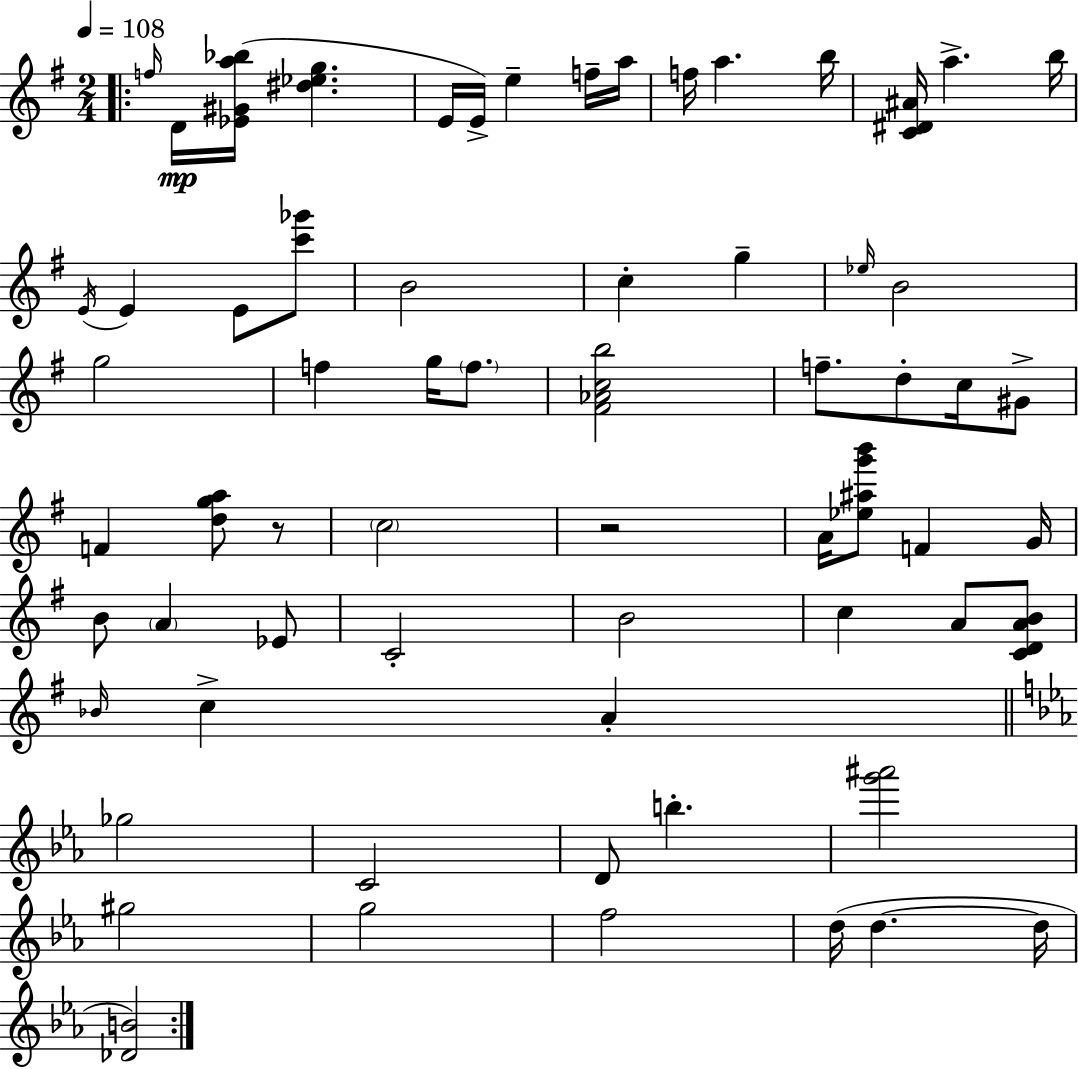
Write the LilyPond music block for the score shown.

{
  \clef treble
  \numericTimeSignature
  \time 2/4
  \key e \minor
  \tempo 4 = 108
  \repeat volta 2 { \bar ".|:" \grace { f''16 }\mp d'16 <ees' gis' a'' bes''>16( <dis'' ees'' g''>4. | e'16 e'16->) e''4-- f''16-- a''16 | f''16 a''4. b''16 | <c' dis' ais'>16 a''4.-> b''16 | \break \acciaccatura { e'16 } e'4 e'8 <c''' ges'''>8 | b'2 | c''4-. g''4-- | \grace { ees''16 } b'2 | \break g''2 | f''4 g''16 \parenthesize f''8. | <fis' aes' c'' b''>2 | f''8.-- d''8-. c''16 gis'8-> | \break f'4 <d'' g'' a''>8 r8 | \parenthesize c''2 | r2 | a'16 <ees'' ais'' g''' b'''>8 f'4 g'16 | \break b'8 \parenthesize a'4 ees'8 | c'2-. | b'2 | c''4 a'8 <c' d' a' b'>8 | \break \grace { bes'16 } c''4-> a'4-. | \bar "||" \break \key ees \major ges''2 | c'2 | d'8 b''4.-. | <g''' ais'''>2 | \break gis''2 | g''2 | f''2 | d''16( d''4.~ d''16 | \break <des' b'>2) | }
}